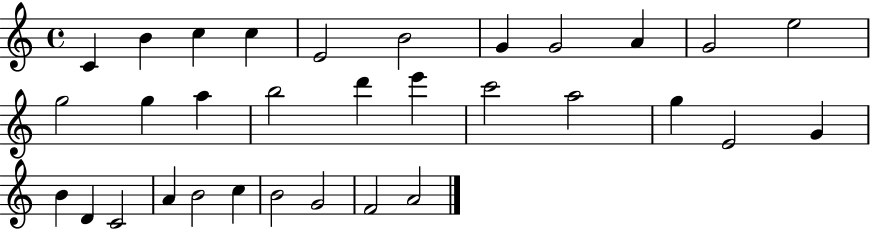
C4/q B4/q C5/q C5/q E4/h B4/h G4/q G4/h A4/q G4/h E5/h G5/h G5/q A5/q B5/h D6/q E6/q C6/h A5/h G5/q E4/h G4/q B4/q D4/q C4/h A4/q B4/h C5/q B4/h G4/h F4/h A4/h